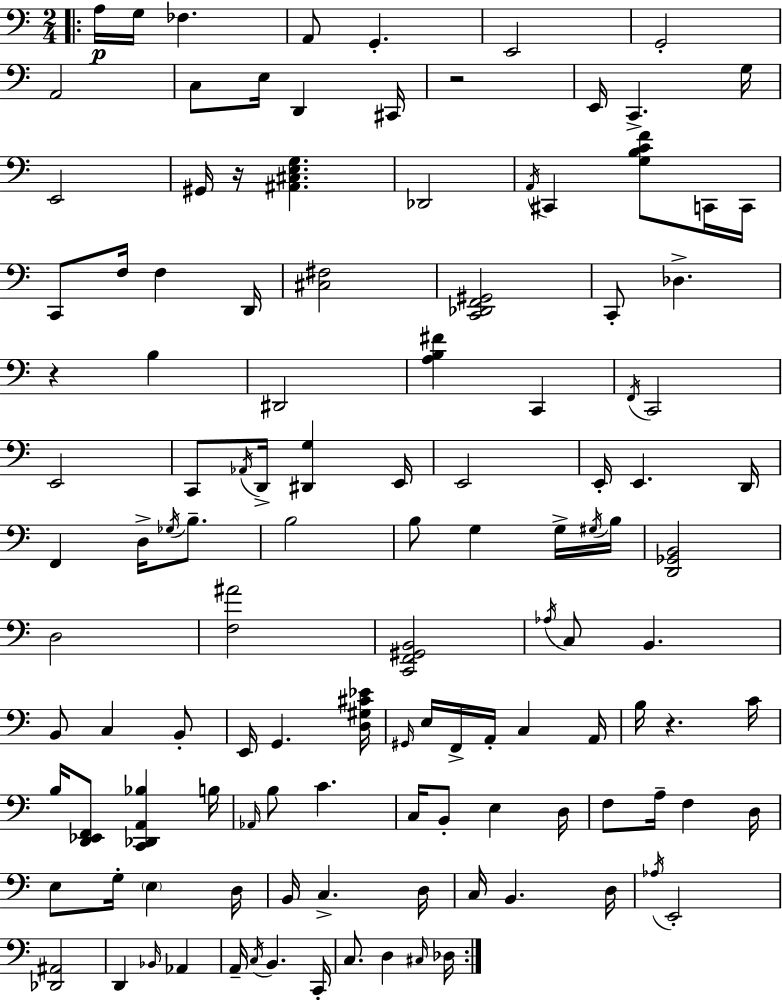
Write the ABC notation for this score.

X:1
T:
M:2/4
L:1/8
K:Am clef=bass
|: !p!A,/2 G,/2 _F,3 | A,, .G,,3 | E,,4 | .G,,4 |
A,,4 | C, E,/2 D,,2 ^C,,/2 | z4 | E,,/2 !accent!C,,3 G,/2 |
E,,4 | ^G,,/2 z/2 [^A,,^C,E,=G,]3 | _D,,4 | {/A,,/2} ^C,,2 [G,B,=CF] =C,,/2 =C,,/2 |
C,, F,/2 F,2 D,,/2 | [^C,^F,]4 | [C,,_D,,F,,^G,,]4 | .C,, !accent!_D,3 |
z2 B,2 | ^D,,4 | [A,B,^F]2 C,,2 | {/F,,/2} C,,4 |
E,,4 | C,, {/_A,,/2} !accent!D,,/2 [^D,,G,]2 E,,/2 | E,,4 | .E,,/2 E,,3 D,,/2 |
F,,2 !accent!D,/2 {/_G,/2} !tenuto!B,3/2 | B,4 | B, G,2 !accent!G,/2 {/^G,/2} B,/2 | [D,,_G,,B,,]4 |
D,4 | [F,^A]4 | [C,,F,,^G,,B,,]4 | {/_A,/2} C, B,,3 |
B,, C,2 .B,, | E,,/2 G,,3 [D,^G,^C_E]/2 | {^G,,/2} E,/2 !accent!F,,/2 .A,,/2 C,2 A,,/2 | B,/2 z3 C/2 |
B,/2 [D,,_E,,F,,] [C,,_D,,A,,_B,]2 =B,/2 | {_A,,/2} B, C3 | C,/2 .B,, E,2 D,/2 | F, !tenuto!A,/2 F,2 D,/2 |
E, .G,/2 E,2 D,/2 | B,,/2 !accent!C,3 D,/2 | C,/2 B,,3 D,/2 | {/_A,/2} .E,,4 |
[_D,,^A,,]4 | D,,2 {_B,,/2} _A,,2 | !tenuto!A,,/2 {/C,/2} B,,3 .C,,/2 | C,3/2 D,2 {^C,/2} _D,/2 :|